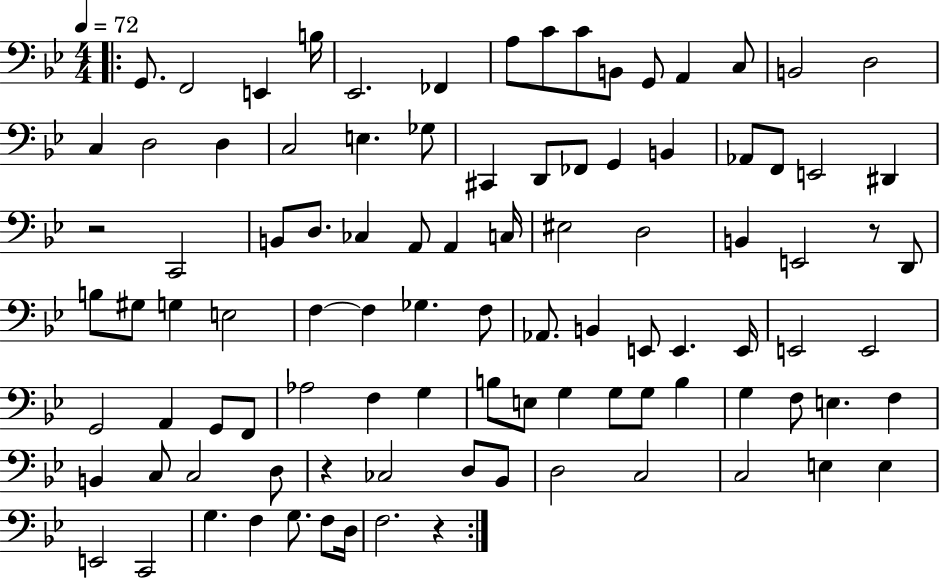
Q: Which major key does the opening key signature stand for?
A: Bb major